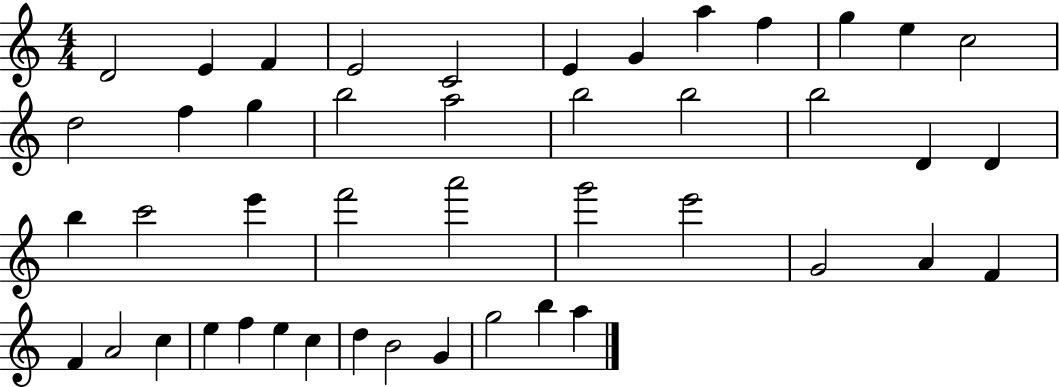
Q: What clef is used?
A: treble